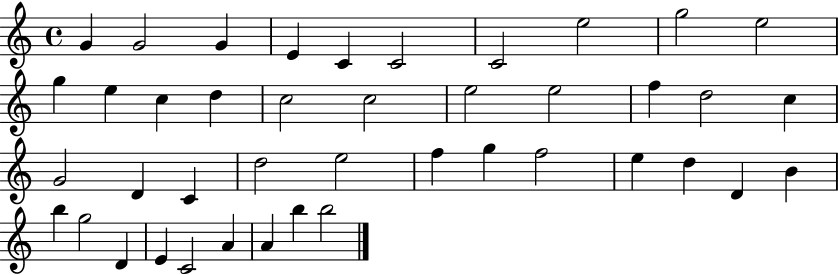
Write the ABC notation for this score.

X:1
T:
M:C
L:1/8
K:C
G2 G4 G2 | E2 C2 C4 | C4 e4 | g4 e4 |
g2 e2 c2 d2 | c4 c4 | e4 e4 | f2 d4 c2 |
G4 D2 C2 | d4 e4 | f2 g2 f4 | e2 d2 D2 B2 |
b2 g4 D2 | E2 C4 A2 | A2 b2 b4 |]